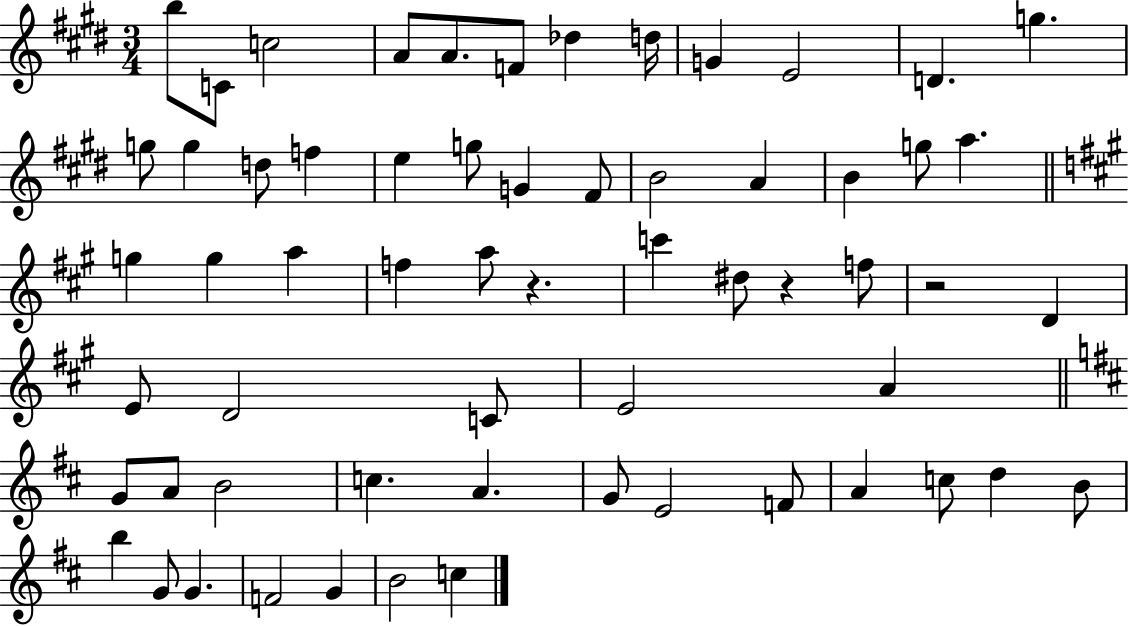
X:1
T:
M:3/4
L:1/8
K:E
b =C =c4 | A A3/2 =F _d2 =d/2 | =G2 E4 | =D3 =g3 |
=g =g2 =d =f2 | e2 =g =G2 F | B4 A2 | B2 =g a3 ||
K:A
=g2 =g2 a2 | =f2 a z3 | =c'2 ^d z2 =f | z4 D2 |
E D4 =C | E4 A2 ||
K:Bm
G A B4 | =c3 A3 | G E4 =F | A2 =c d2 B |
b2 G G3 | =F4 G2 | B4 =c2 |]